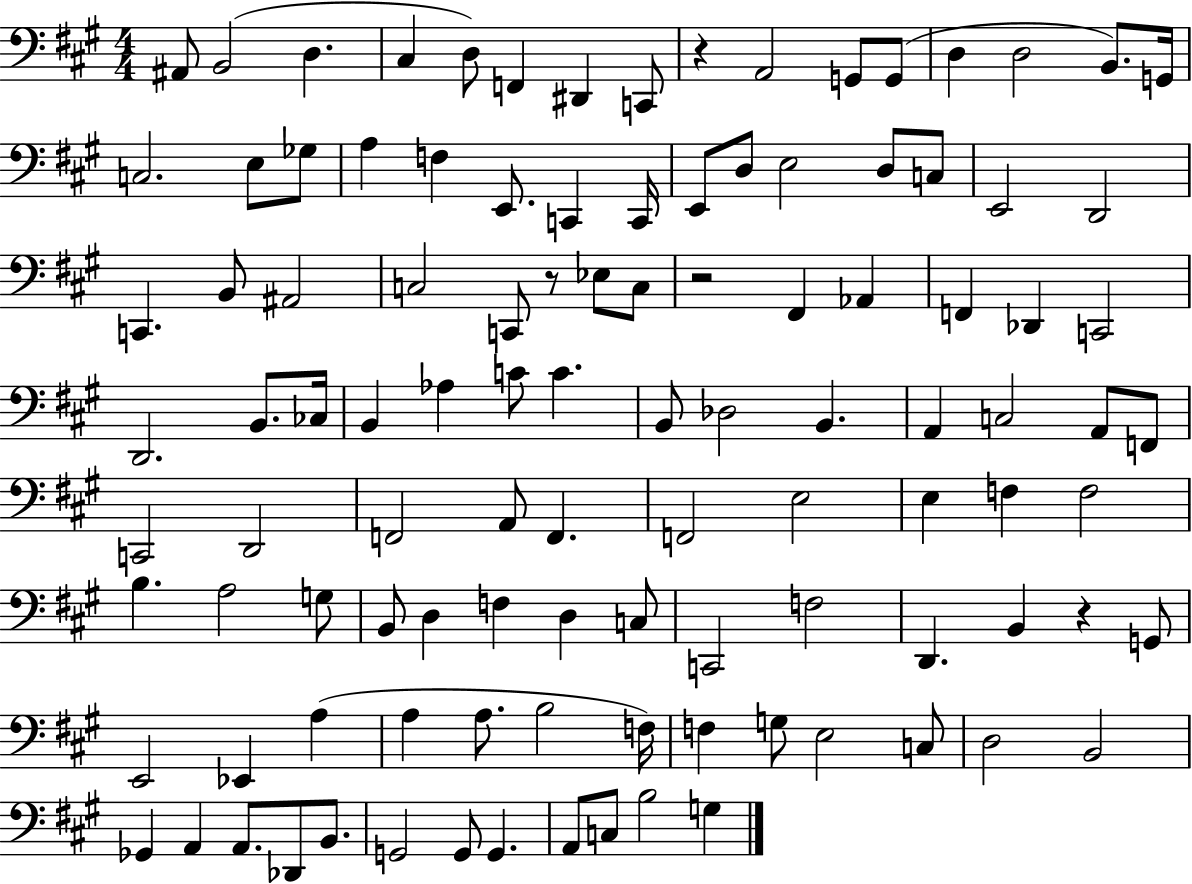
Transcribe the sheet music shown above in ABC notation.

X:1
T:
M:4/4
L:1/8
K:A clef=bass
^A,, (B,,4 D,3 | C,2 D,) =F,,2 ^D,,2 =C,, | z2 A,,4 =G,, (=G,, | D,2 D,4 B,,3/2) =G,,/2 |
=C,6 E, _G, | A,2 =F,2 E,,3/2 =C,,2 =C,,/2 | E,, D, E,4 D, =C, | E,,4 D,,4 |
=C,,3 B,, ^A,,4 | =C,4 =C,, z _E, =C, | z4 F,,2 _A,,2 | =F,,2 _D,,2 =C,,4 |
D,,6 B,,3/2 _C,/2 | B,,2 _A,2 =C =C3 | B,, _D,4 B,,3 | A,,2 =C,4 A,, =F,, |
=C,,4 D,,4 | =F,,4 A,, =F,,3 | =F,,4 E,4 | E,2 =F,2 =F,4 |
B,3 A,4 =G, | B,, D,2 =F,2 D,2 =C, | =C,,4 =F,4 | D,,3 B,,2 z2 =G,, |
E,,4 _E,,2 (A,2 | A,2 A,3/2 B,4 =F,/2) | =F,2 =G, E,4 =C, | D,4 B,,4 |
_G,,2 A,,2 A,,3/2 _D,, B,,3/2 | =G,,4 =G,, =G,,3 | A,, =C, B,4 =G,2 |]